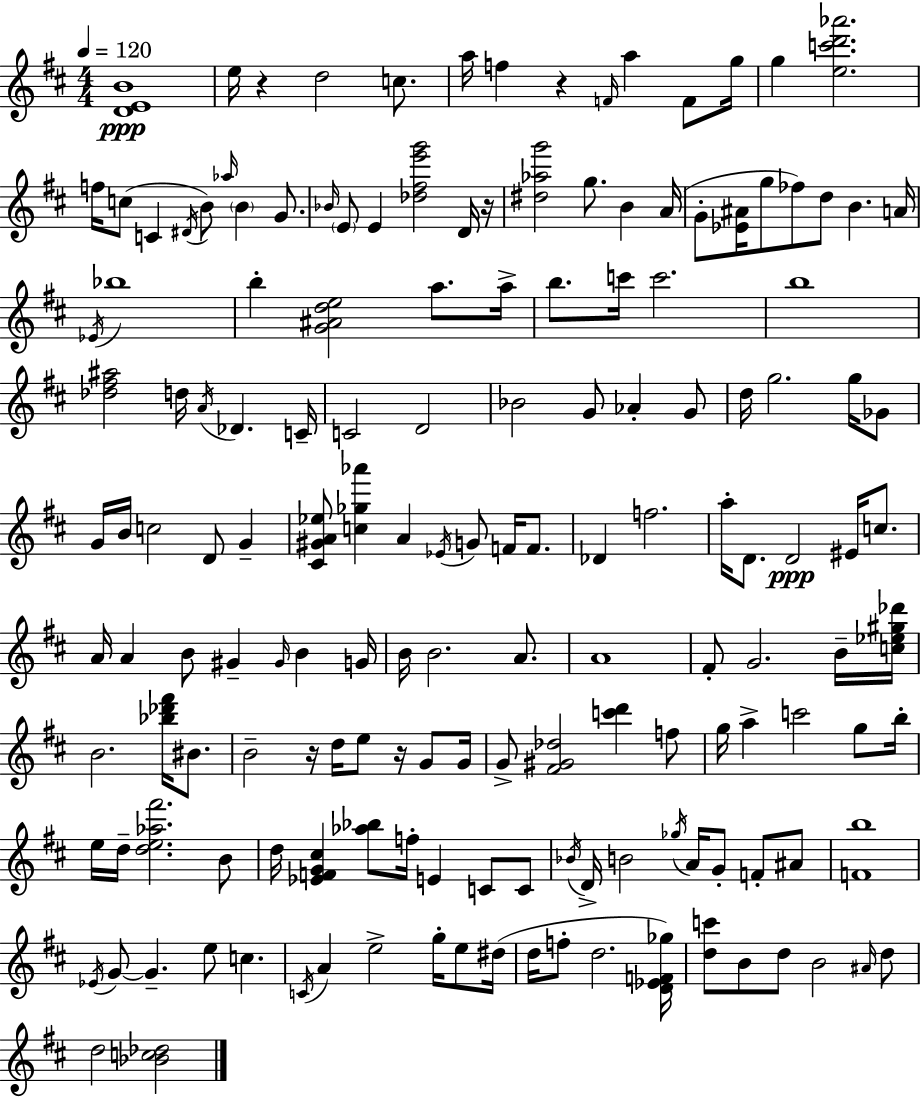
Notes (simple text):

[D4,E4,B4]/w E5/s R/q D5/h C5/e. A5/s F5/q R/q {F4/s} A5/q F4/e G5/s G5/q [E5,C6,D6,Ab6]/h. F5/s C5/e C4/q {D#4/s} B4/e {Ab5/s} B4/q G4/e. {Bb4/s} E4/e E4/q [Db5,F#5,E6,G6]/h D4/s R/s [D#5,Ab5,G6]/h G5/e. B4/q A4/s G4/e [Eb4,A#4]/s G5/e Fb5/e D5/e B4/q. A4/s {Eb4/s} Bb5/w B5/q [G4,A#4,D5,E5]/h A5/e. A5/s B5/e. C6/s C6/h. B5/w [Db5,F#5,A#5]/h D5/s {A4/s} Db4/q. C4/s C4/h D4/h Bb4/h G4/e Ab4/q G4/e D5/s G5/h. G5/s Gb4/e G4/s B4/s C5/h D4/e G4/q [C#4,G#4,A4,Eb5]/e [C5,Gb5,Ab6]/q A4/q {Eb4/s} G4/e F4/s F4/e. Db4/q F5/h. A5/s D4/e. D4/h E#4/s C5/e. A4/s A4/q B4/e G#4/q {G#4/s} B4/q G4/s B4/s B4/h. A4/e. A4/w F#4/e G4/h. B4/s [C5,Eb5,G#5,Db6]/s B4/h. [Bb5,Db6,F#6]/s B#4/e. B4/h R/s D5/s E5/e R/s G4/e G4/s G4/e [F#4,G#4,Db5]/h [C6,D6]/q F5/e G5/s A5/q C6/h G5/e B5/s E5/s D5/s [D5,E5,Ab5,F#6]/h. B4/e D5/s [Eb4,F4,G4,C#5]/q [Ab5,Bb5]/e F5/s E4/q C4/e C4/e {Bb4/s} D4/s B4/h {Gb5/s} A4/s G4/e F4/e A#4/e [F4,B5]/w {Eb4/s} G4/e G4/q. E5/e C5/q. {C4/s} A4/q E5/h G5/s E5/e D#5/s D5/s F5/e D5/h. [D4,Eb4,F4,Gb5]/s [D5,C6]/e B4/e D5/e B4/h {A#4/s} D5/e D5/h [Bb4,C5,Db5]/h